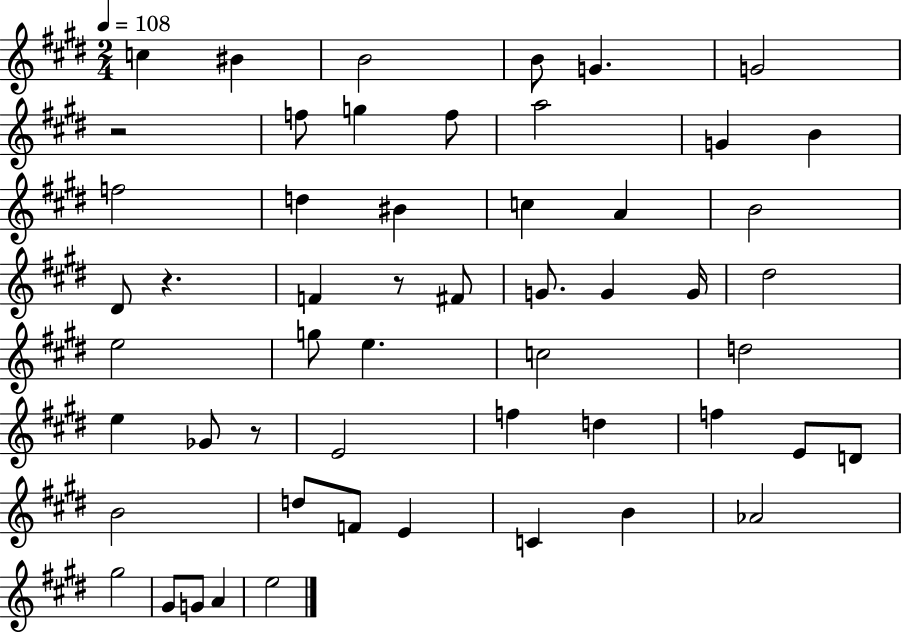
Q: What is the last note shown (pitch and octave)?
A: E5